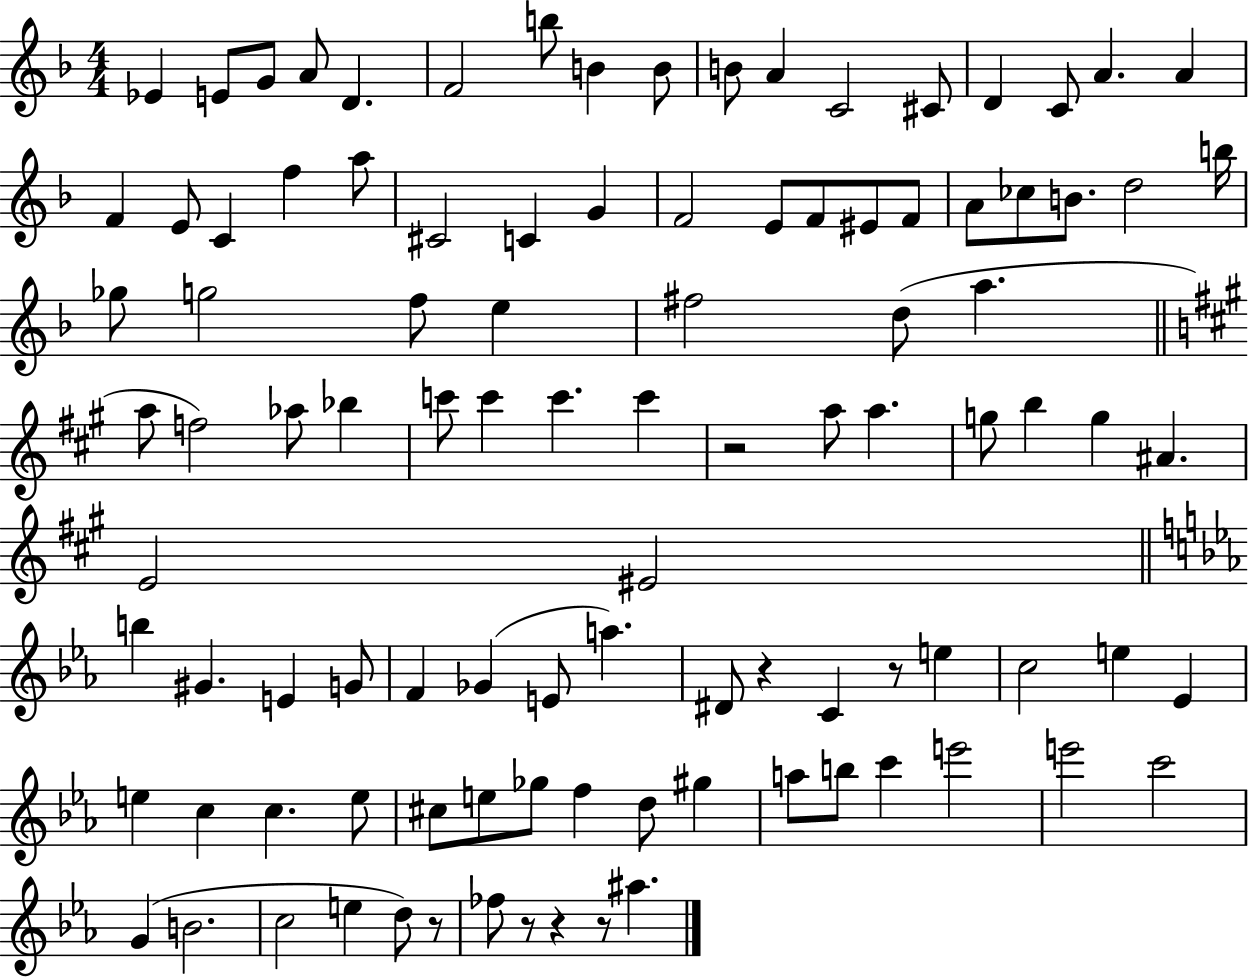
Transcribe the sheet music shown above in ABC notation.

X:1
T:
M:4/4
L:1/8
K:F
_E2 =E G A D3 | F4 =b =B2 =B | =B A2 C4 ^C | D2 C A3 A2 |
F2 E C2 f2 a | ^C4 =C2 G2 | F4 E F ^E F | A _c =B3/2 d4 =b/2 |
_g =g4 f e2 | ^f4 (d a3 ||
K:A
a =f4) _a _b2 | =c' =c'2 =c'3 =c'2 | z4 a a3 | =g b2 =g2 ^A3 |
E4 ^E4 ||
K:Eb
=b2 ^G3 =E2 =G | F2 (_G2 =E =a3) | ^D z2 C2 z =e2 | c4 =e2 _E2 |
=e2 c2 c3 =e | ^c =e _g f2 d ^g2 | =a =b c'2 =e'4 | =e'4 c'4 |
(G2 =B6 | c4 =e2 d) z | _f z z2 z ^a3 |]